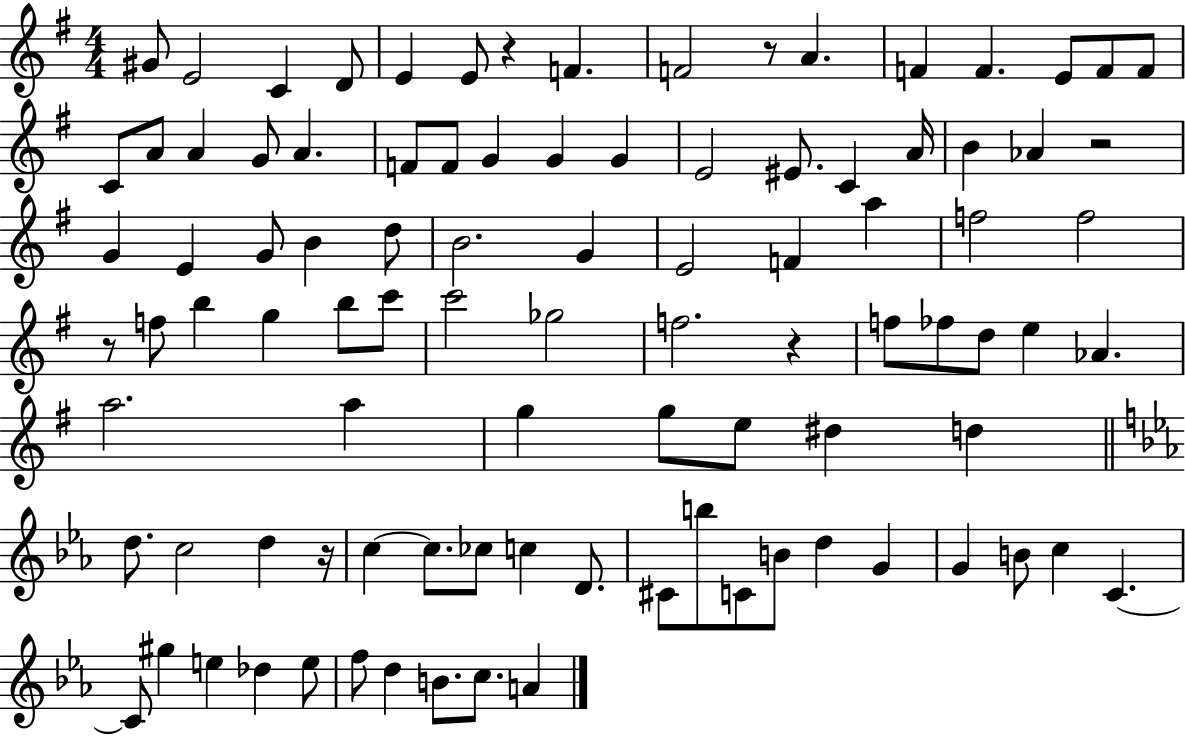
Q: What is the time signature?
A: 4/4